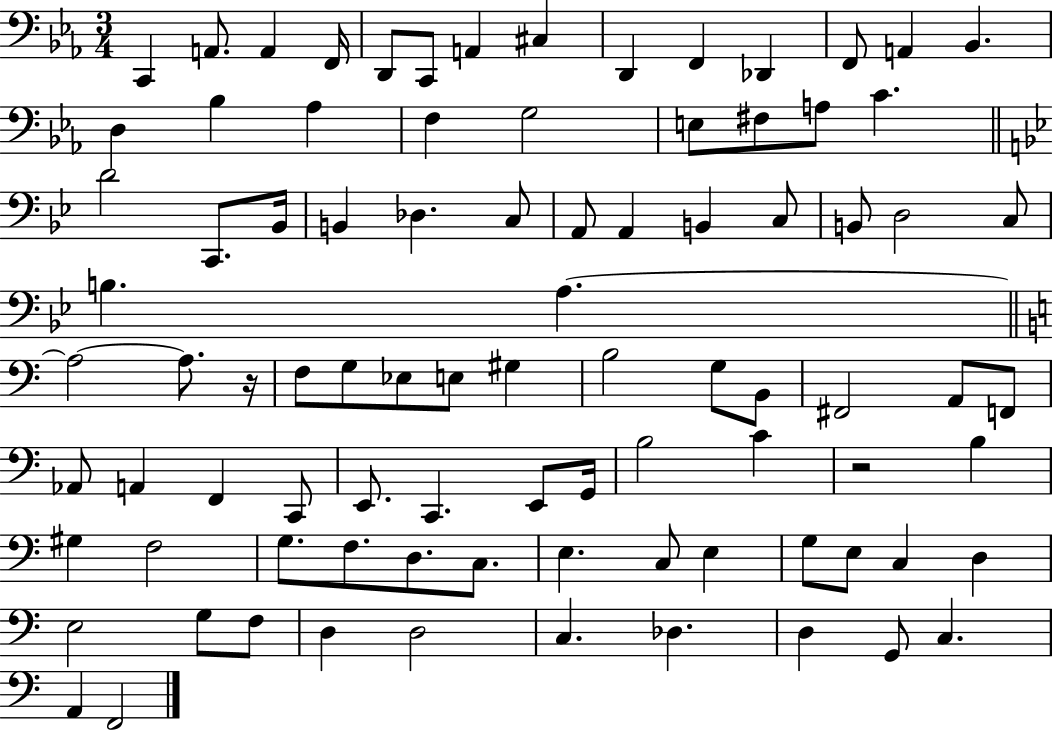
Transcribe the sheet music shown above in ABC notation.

X:1
T:
M:3/4
L:1/8
K:Eb clef=bass
C,,2 =A,,3/2 =A,,2 F,,/2 | D,, C,, =A,,2 ^C,2 | D,,2 F,,2 _D,,2 | F,, =A,,2 B,,3 |
D,2 B,2 A,2 | F,2 G,4 | =E, ^F, =A, C3 ||
K:Bb clef=bass
D4 C,,3/2 B,,/2 | =B,,2 _D,3 C, | A,, A,,2 =B,,2 C, | =B,, D,4 C, |
=B,3 A,3- ||
K:Am clef=bass
A,4- A,3/2 z/2 | F, G, _E, =E, ^G,2 | B,4 G, B,, | ^F,,4 A,, =F,, |
_A,, =A,,2 F,,2 C,, | E,,3/2 C,,3 E,, G,,/2 | B,4 C2 | z4 B,2 |
^G,2 F,4 | G,3/2 F,3/2 D,3/2 C,3/2 | E,3 C, E,2 | G, E, C,2 D,2 |
E,4 G, F, | D,2 D,4 | C,3 _D,3 | D,2 G,, C,3 |
A,,2 F,,4 |]